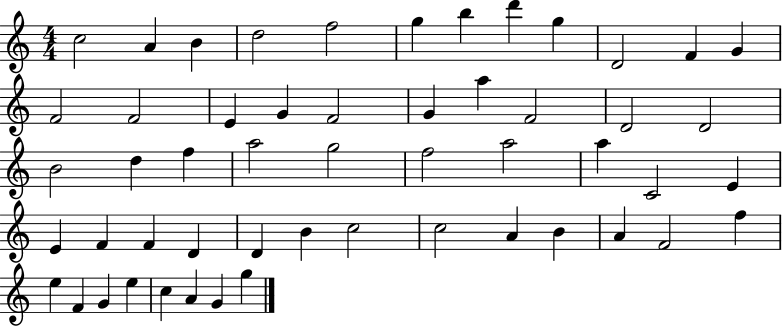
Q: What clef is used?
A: treble